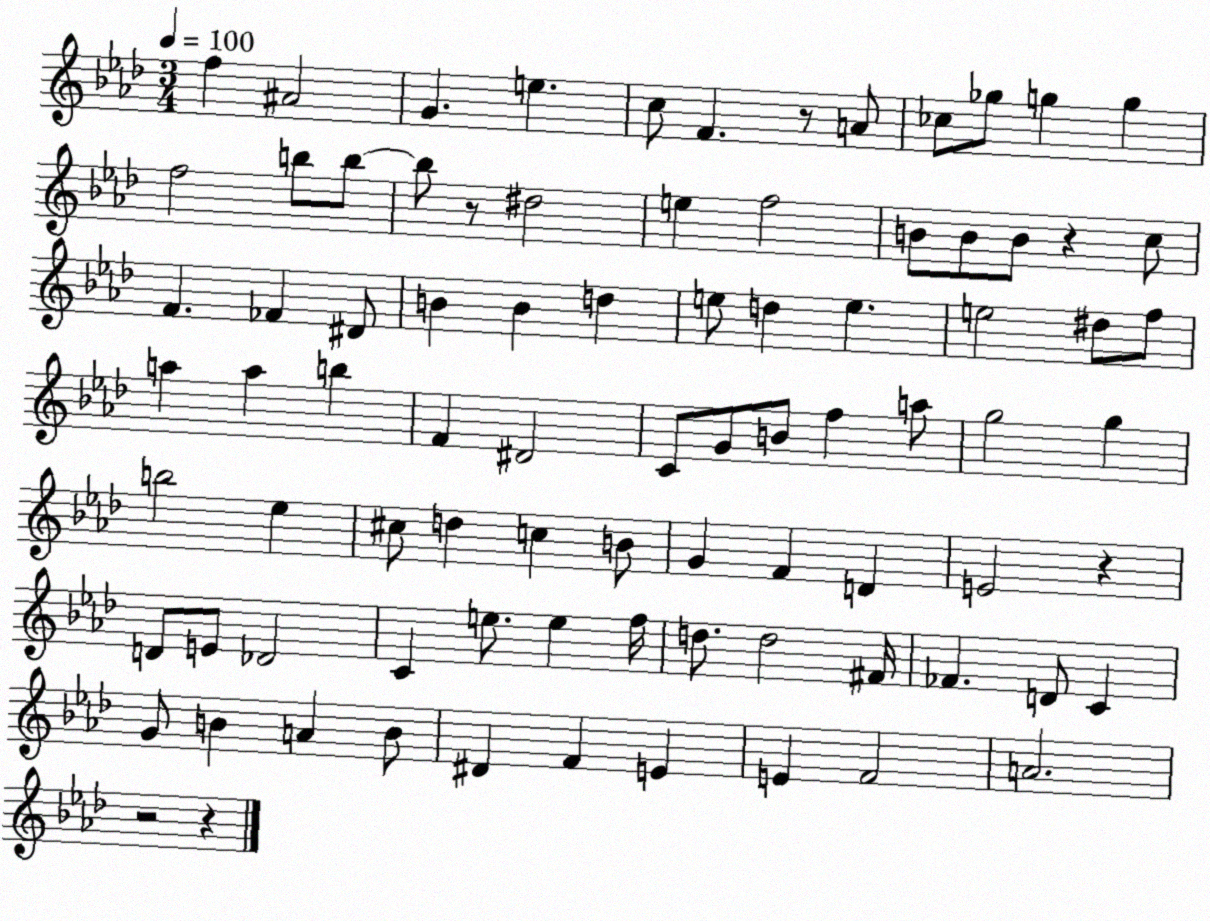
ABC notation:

X:1
T:
M:3/4
L:1/8
Q:1/4=100
K:Ab
f2 ^A4 | G3 =e3 | c F3 z =A | _c _g =g2 =g2 |
f4 =b =b- | =b z ^d4 | =e2 f4 | =B =B =B z2 c |
F3 _F2 ^D | =B2 =B2 =d2 | =e =d2 =e3 | =e4 ^d f |
=a2 =a2 =b2 | F2 ^D4 | C G =B f2 =a | g4 g2 |
=b4 e2 | ^c =d2 =c2 =B | G2 F2 =D2 | =E4 z2 |
=D =E _D4 | C2 =e3/2 =e2 f/2 | =d3/2 =d4 ^F/2 | _F3 =D C2 |
G =B2 =A2 =B | ^D2 F2 =E2 | =E2 F4 | =A6 |
z4 z2 |]